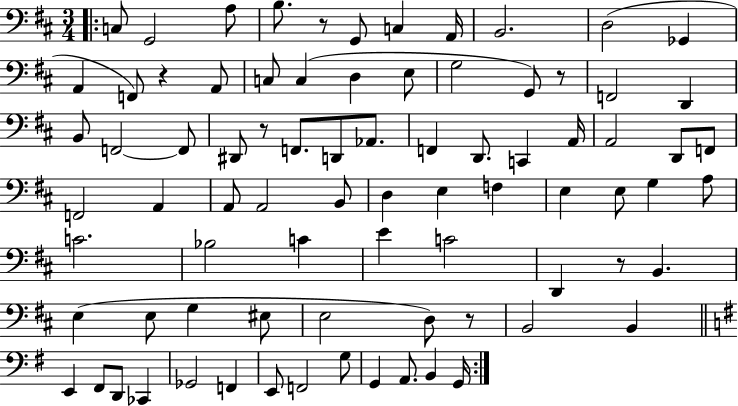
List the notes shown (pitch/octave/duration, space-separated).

C3/e G2/h A3/e B3/e. R/e G2/e C3/q A2/s B2/h. D3/h Gb2/q A2/q F2/e R/q A2/e C3/e C3/q D3/q E3/e G3/h G2/e R/e F2/h D2/q B2/e F2/h F2/e D#2/e R/e F2/e. D2/e Ab2/e. F2/q D2/e. C2/q A2/s A2/h D2/e F2/e F2/h A2/q A2/e A2/h B2/e D3/q E3/q F3/q E3/q E3/e G3/q A3/e C4/h. Bb3/h C4/q E4/q C4/h D2/q R/e B2/q. E3/q E3/e G3/q E#3/e E3/h D3/e R/e B2/h B2/q E2/q F#2/e D2/e Cb2/q Gb2/h F2/q E2/e F2/h G3/e G2/q A2/e. B2/q G2/s